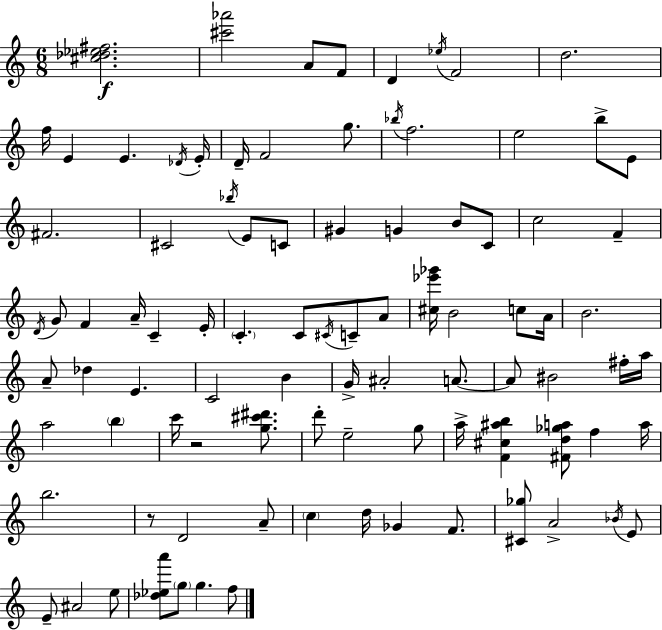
{
  \clef treble
  \numericTimeSignature
  \time 6/8
  \key c \major
  <cis'' des'' ees'' fis''>2.\f | <cis''' aes'''>2 a'8 f'8 | d'4 \acciaccatura { ees''16 } f'2 | d''2. | \break f''16 e'4 e'4. \acciaccatura { des'16 } e'16-. | d'16-- f'2 g''8. | \acciaccatura { bes''16 } f''2. | e''2 b''8-> e'8 | \break fis'2. | cis'2 \acciaccatura { bes''16 } e'8 c'8 | gis'4 g'4 b'8 c'8 | c''2 f'4-- | \break \acciaccatura { d'16 } g'8 f'4 a'16-- c'4-- e'16-. | \parenthesize c'4.-. c'8 \acciaccatura { cis'16 } c'8-- a'8 | <cis'' ees''' ges'''>16 b'2 c''8 a'16 | b'2. | \break a'8-- des''4 e'4. | c'2 b'4 | g'16-> ais'2-. a'8.~ | a'8 bis'2 fis''16-. a''16 | \break a''2 \parenthesize b''4 | c'''16 r2 <g'' cis''' dis'''>8. | d'''8-. e''2-- g''8 | a''16-> <f' cis'' ais'' b''>4 <fis' d'' ges'' a''>8 f''4 a''16 | \break b''2. | r8 d'2 a'8-- | \parenthesize c''4 d''16 ges'4 f'8. | <cis' ges''>8 a'2-> \acciaccatura { bes'16 } e'8 | \break e'8-- ais'2 e''8 | <des'' ees'' a'''>8 \parenthesize g''8 g''4. f''8 | \bar "|."
}